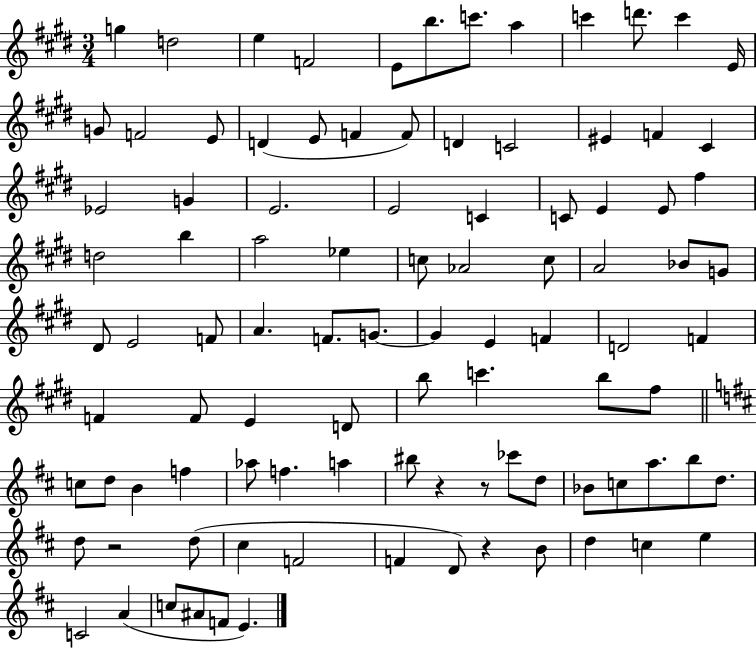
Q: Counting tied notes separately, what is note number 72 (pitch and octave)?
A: D5